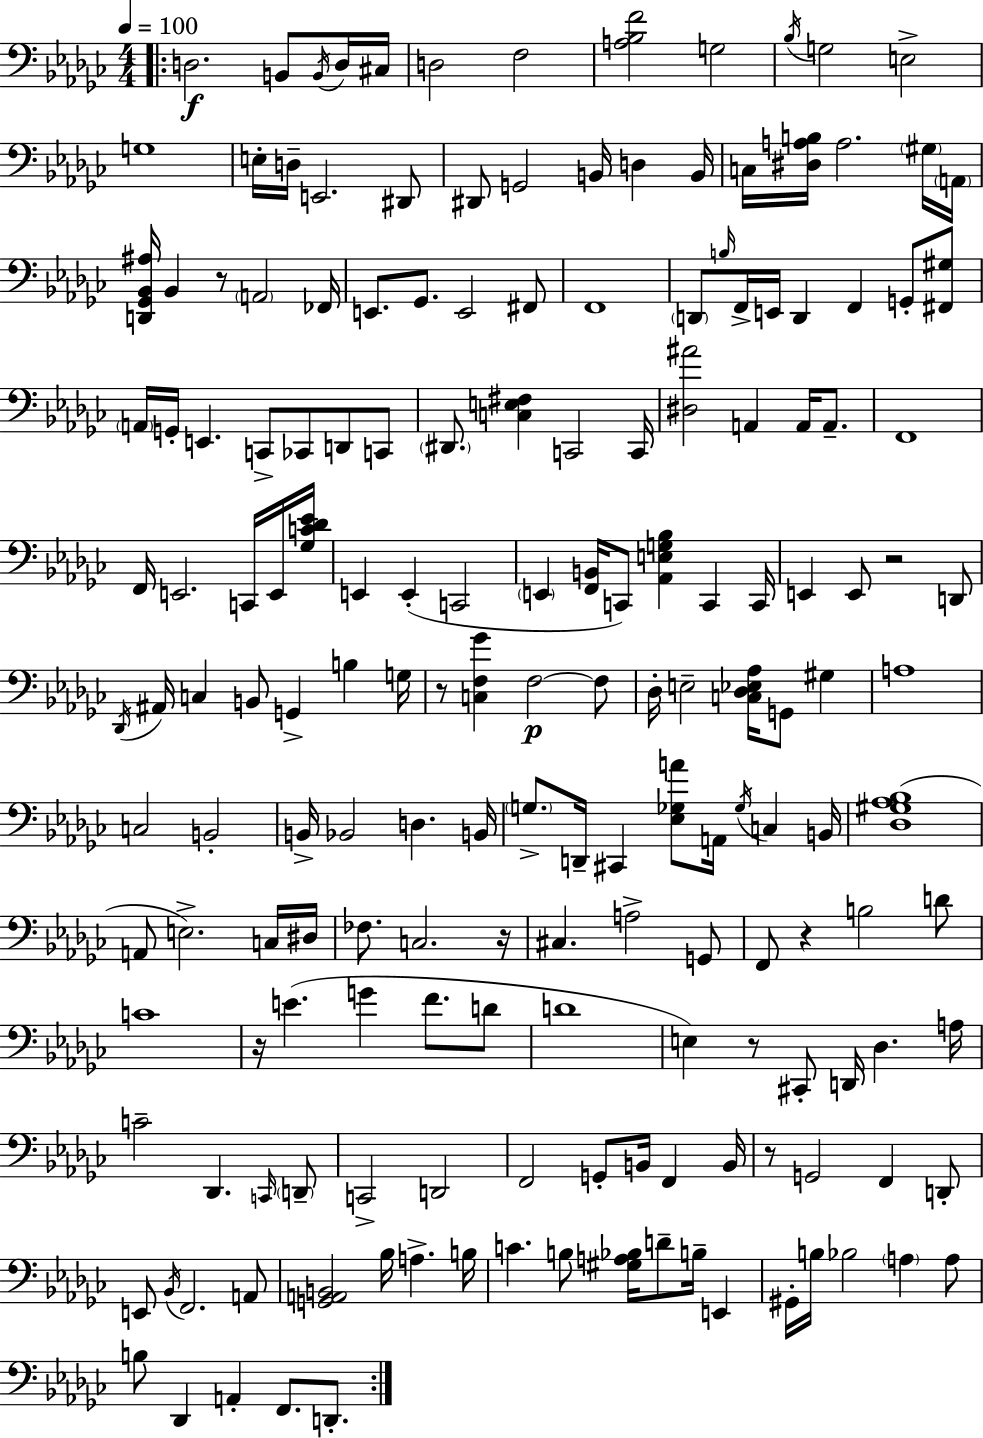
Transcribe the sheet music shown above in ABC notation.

X:1
T:
M:4/4
L:1/8
Q:1/4=100
K:Ebm clef=bass
|: !f!=D,6 =B,, {/=B,,/2} =D,/2 ^C,/2 | =D,4 F,4 | [=A,B,F]4 =G,4 | {/B,/2} =G,4 !accent!=E,4 |
=G,8 | .=E,/2 !tenuto!=D,/2 =E,,6 ^D,, | ^D,, =G,,4 =B,,/2 =D,2 =B,,/2 | =C,/2 [^D,=A,=B,]/2 =A,6 ^G,/2 =A,,/2 |
[=D,,G,,B,,^A,]/2 B,,2 z =A,,4 _F,,/2 | =E,,3/2 G,,3/2 =E,,4 ^F,, | F,,8 | =D,, {=B,/2} !accent!F,,/2 =E,,/2 =D,,2 F,,2 .=G,, [^F,,^G,] |
=A,,/2 .=G,,/2 =E,,3 !accent!=C,, _C,, =D,, =C,, | ^D,,3/2 [=C,=E,^F,]2 =C,,4 =C,,/2 | [^D,^A]4 =A,,2 =A,,/2 !tenuto!=A,,3/2 | F,,8 |
F,,/2 =E,,6 =C,,/2 =E,,/2 [G,=CD_E]/2 | =E,,2 (.=E,,2 =C,,4 | =E,,2 [F,,=B,,]/2 =C,,) [A,,=E,=G,_B,]2 =C,,2 =C,,/2 | =E,,2 =E,, z4 =D,, |
{/D,,/2} ^A,,/2 =C,2 =B,, !accent!=G,,2 =B,2 =G,/2 | z [=C,F,G]2 !p!F,4- F, | .D,/2 !tenuto!=E,4 [=C,D,_E,A,]/2 =G,, ^G,2 | =A,8 |
=C,4 .=B,,4 | !accent!=B,,/2 _B,,4 =D,3 =B,,/2 | !accent!=G,3/2 !tenuto!=D,,/2 ^C,,2 [E,_G,=A] =A,,/2 {/_G,/2} =C,2 =B,,/2 | ([D,^G,A,B,]8 |
=A,, !accent!=E,6) =C,/2 ^D,/2 | _F,3/2 =C,6 z/2 | ^C,3 !accent!=A,4 =G,, | F,, z2 =B,4 =D |
=C8 | z/2 (=E3 =G2 F3/2 =D | =D8 | =E,2) z .^C,, =D,,/2 _D,3 =A,/2 |
!tenuto!=C4 D,,3 {=C,,/2} !tenuto!=D,, | !accent!=C,,4 =D,,4 | F,,4 .=G,, =B,,/2 F,,2 =B,,/2 | z =G,,4 F,,2 .=D,, |
=E,, {/B,,/2} F,,6 =A,, | [=G,,=A,,=B,,]4 _B,/2 !accent!=A,3 =B,/2 | =C3 =B, [^G,=A,_B,]/2 !tenuto!=D !tenuto!=B,/2 =E,,2 | .^G,,/2 =B,/2 _B,4 =A,2 =A, |
=B, D,,2 .=A,,2 F,,3/2 .=D,,3/2 :|